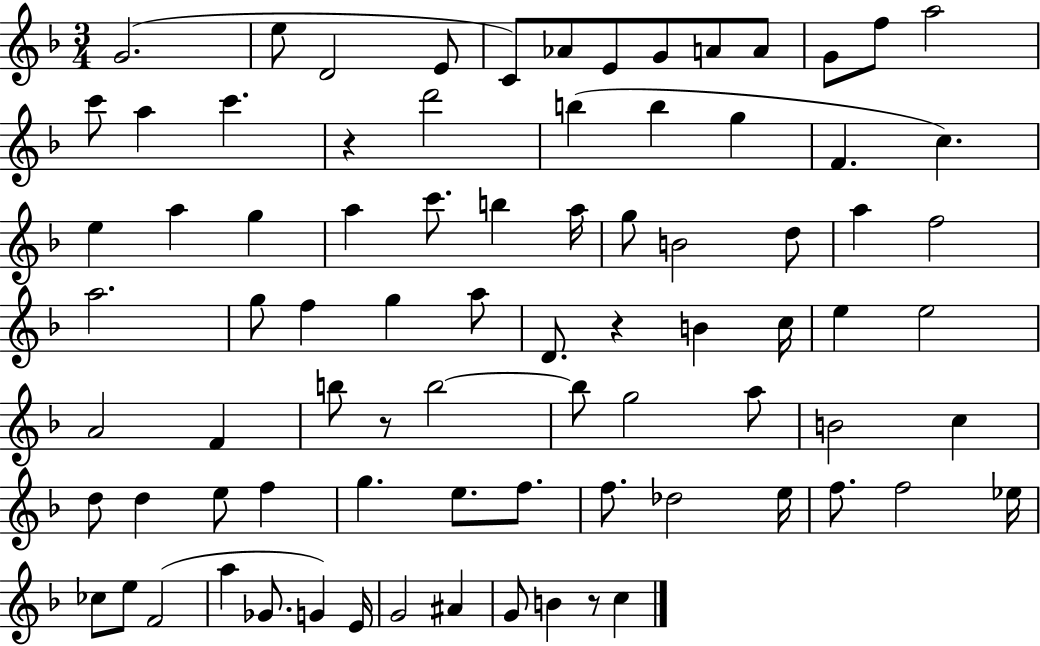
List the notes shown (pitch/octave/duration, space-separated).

G4/h. E5/e D4/h E4/e C4/e Ab4/e E4/e G4/e A4/e A4/e G4/e F5/e A5/h C6/e A5/q C6/q. R/q D6/h B5/q B5/q G5/q F4/q. C5/q. E5/q A5/q G5/q A5/q C6/e. B5/q A5/s G5/e B4/h D5/e A5/q F5/h A5/h. G5/e F5/q G5/q A5/e D4/e. R/q B4/q C5/s E5/q E5/h A4/h F4/q B5/e R/e B5/h B5/e G5/h A5/e B4/h C5/q D5/e D5/q E5/e F5/q G5/q. E5/e. F5/e. F5/e. Db5/h E5/s F5/e. F5/h Eb5/s Cb5/e E5/e F4/h A5/q Gb4/e. G4/q E4/s G4/h A#4/q G4/e B4/q R/e C5/q